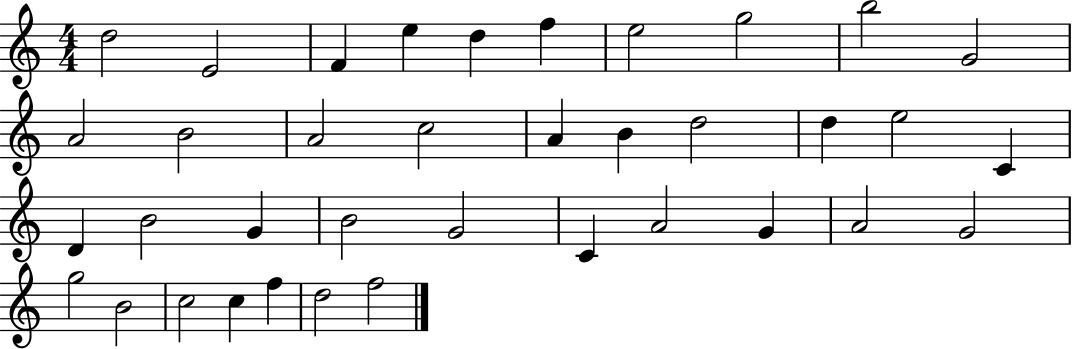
D5/h E4/h F4/q E5/q D5/q F5/q E5/h G5/h B5/h G4/h A4/h B4/h A4/h C5/h A4/q B4/q D5/h D5/q E5/h C4/q D4/q B4/h G4/q B4/h G4/h C4/q A4/h G4/q A4/h G4/h G5/h B4/h C5/h C5/q F5/q D5/h F5/h